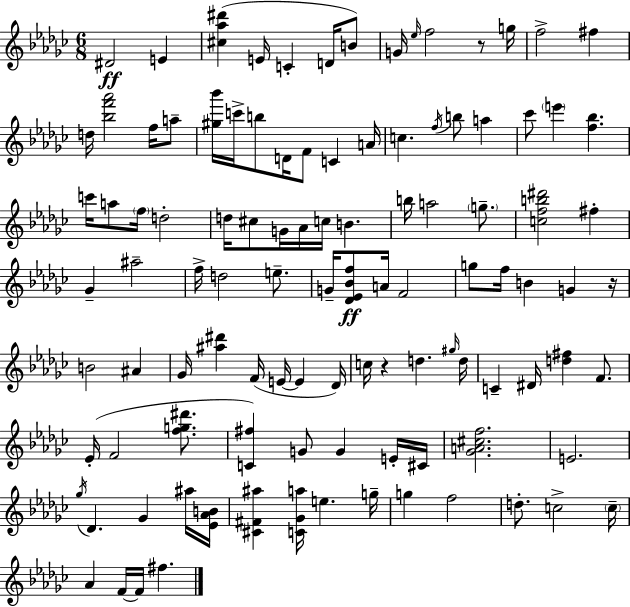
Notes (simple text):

D#4/h E4/q [C#5,Ab5,D#6]/q E4/s C4/q D4/s B4/e G4/s {Eb5/s} F5/h R/e G5/s F5/h F#5/q D5/s [Bb5,F6,Ab6]/h F5/s A5/e [G#5,Bb6]/s C6/s B5/e D4/s F4/e C4/q A4/s C5/q. {F5/s} B5/e A5/q Cb6/e E6/q [F5,Bb5]/q. C6/s A5/e F5/s D5/h D5/s C#5/e G4/s Ab4/s C5/s B4/q. B5/s A5/h G5/e. [C5,F5,B5,D#6]/h F#5/q Gb4/q A#5/h F5/s D5/h E5/e. G4/s [Db4,Eb4,Bb4,F5]/e A4/s F4/h G5/e F5/s B4/q G4/q R/s B4/h A#4/q Gb4/s [A#5,D#6]/q F4/s E4/s E4/q Db4/s C5/s R/q D5/q. {G#5/s} D5/s C4/q D#4/s [D5,F#5]/q F4/e. Eb4/s F4/h [F5,G5,D#6]/e. [C4,F#5]/q G4/e G4/q E4/s C#4/s [Gb4,A4,C#5,F5]/h. E4/h. {Gb5/s} Db4/q. Gb4/q A#5/s [Eb4,Ab4,B4]/s [C#4,F#4,A#5]/q [C4,Gb4,A5]/s E5/q. G5/s G5/q F5/h D5/e. C5/h C5/s Ab4/q F4/s F4/s F#5/q.